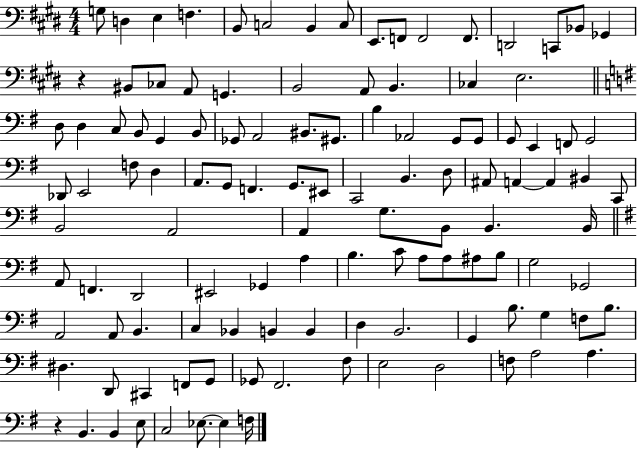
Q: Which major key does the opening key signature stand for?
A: E major